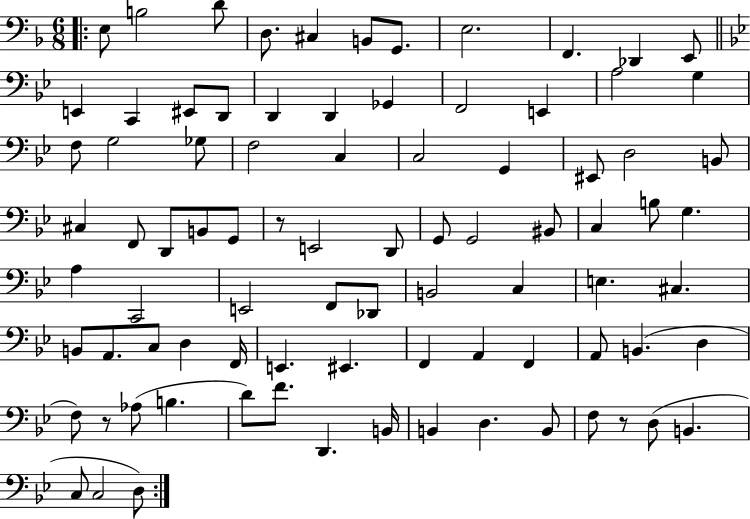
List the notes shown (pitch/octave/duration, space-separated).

E3/e B3/h D4/e D3/e. C#3/q B2/e G2/e. E3/h. F2/q. Db2/q E2/e E2/q C2/q E#2/e D2/e D2/q D2/q Gb2/q F2/h E2/q A3/h G3/q F3/e G3/h Gb3/e F3/h C3/q C3/h G2/q E#2/e D3/h B2/e C#3/q F2/e D2/e B2/e G2/e R/e E2/h D2/e G2/e G2/h B#2/e C3/q B3/e G3/q. A3/q C2/h E2/h F2/e Db2/e B2/h C3/q E3/q. C#3/q. B2/e A2/e. C3/e D3/q F2/s E2/q. E#2/q. F2/q A2/q F2/q A2/e B2/q. D3/q F3/e R/e Ab3/e B3/q. D4/e F4/e. D2/q. B2/s B2/q D3/q. B2/e F3/e R/e D3/e B2/q. C3/e C3/h D3/e